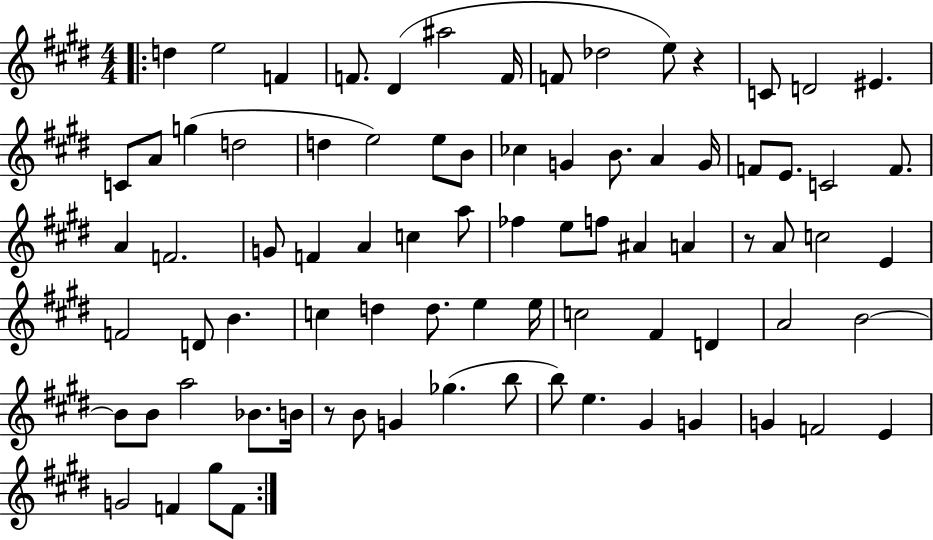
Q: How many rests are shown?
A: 3